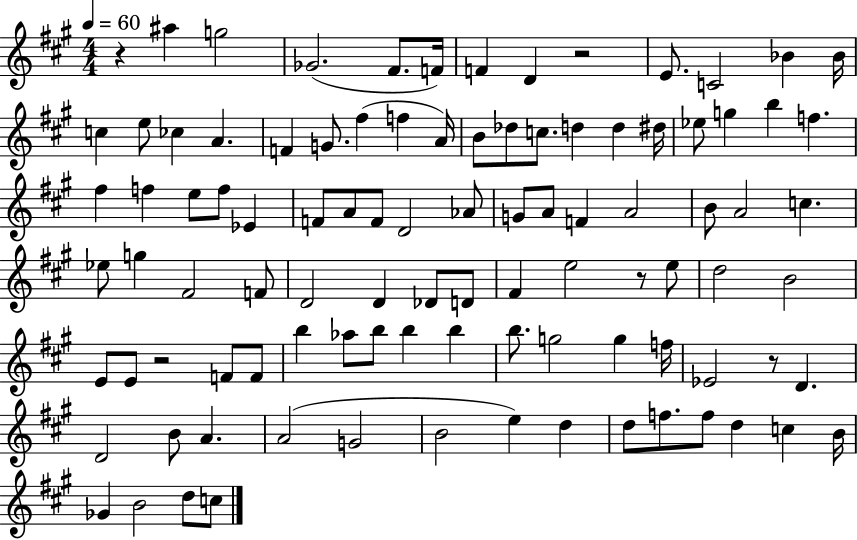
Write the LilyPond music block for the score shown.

{
  \clef treble
  \numericTimeSignature
  \time 4/4
  \key a \major
  \tempo 4 = 60
  r4 ais''4 g''2 | ges'2.( fis'8. f'16) | f'4 d'4 r2 | e'8. c'2 bes'4 bes'16 | \break c''4 e''8 ces''4 a'4. | f'4 g'8. fis''4( f''4 a'16) | b'8 des''8 c''8. d''4 d''4 dis''16 | ees''8 g''4 b''4 f''4. | \break fis''4 f''4 e''8 f''8 ees'4 | f'8 a'8 f'8 d'2 aes'8 | g'8 a'8 f'4 a'2 | b'8 a'2 c''4. | \break ees''8 g''4 fis'2 f'8 | d'2 d'4 des'8 d'8 | fis'4 e''2 r8 e''8 | d''2 b'2 | \break e'8 e'8 r2 f'8 f'8 | b''4 aes''8 b''8 b''4 b''4 | b''8. g''2 g''4 f''16 | ees'2 r8 d'4. | \break d'2 b'8 a'4. | a'2( g'2 | b'2 e''4) d''4 | d''8 f''8. f''8 d''4 c''4 b'16 | \break ges'4 b'2 d''8 c''8 | \bar "|."
}